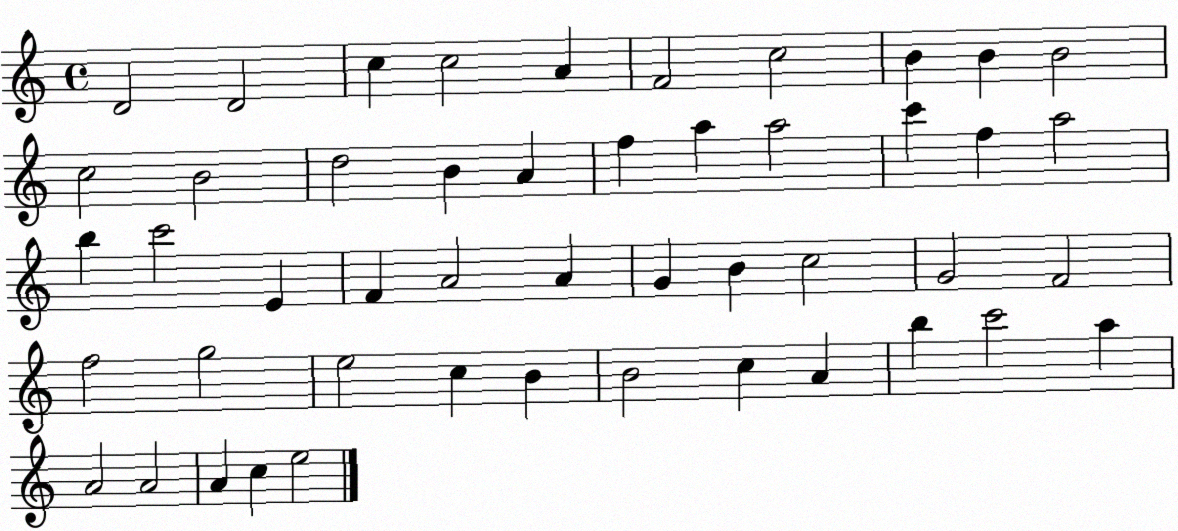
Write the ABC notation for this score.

X:1
T:
M:C
L:1/8
K:C
D4 D4 | c2 c4 A2 | F4 c4 | B2 B2 B4 |
c4 B4 | d4 B2 A2 | f2 a2 a4 | c'2 f2 a4 |
b2 c'4 E2 | F2 A4 A2 | G2 B2 c4 | G4 F4 |
f4 g4 | e4 c2 B2 | B4 c2 A2 | b2 c'4 a2 |
A4 A4 | A2 c2 e4 |]